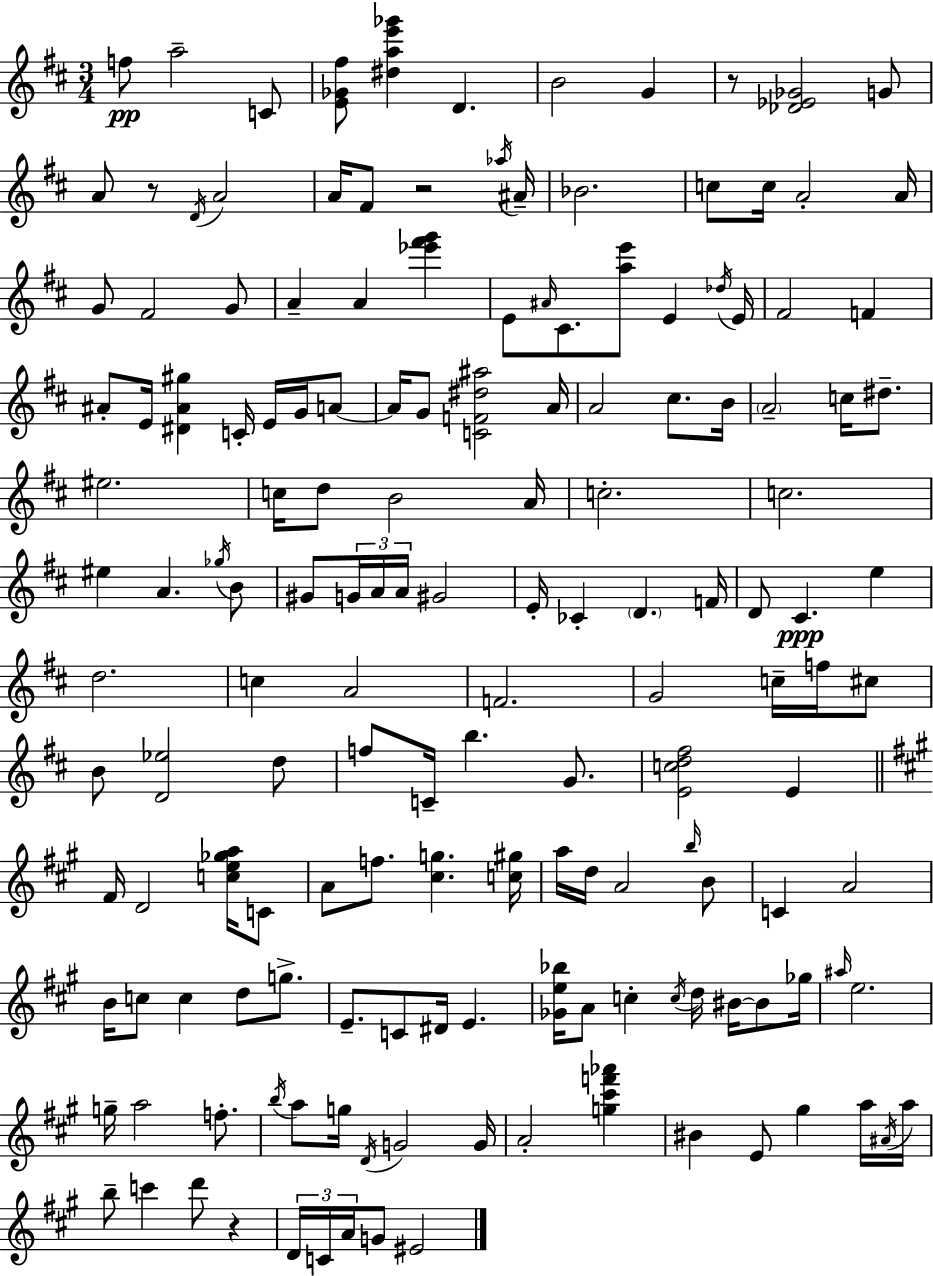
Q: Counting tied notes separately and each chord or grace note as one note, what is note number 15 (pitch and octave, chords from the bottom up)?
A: F#4